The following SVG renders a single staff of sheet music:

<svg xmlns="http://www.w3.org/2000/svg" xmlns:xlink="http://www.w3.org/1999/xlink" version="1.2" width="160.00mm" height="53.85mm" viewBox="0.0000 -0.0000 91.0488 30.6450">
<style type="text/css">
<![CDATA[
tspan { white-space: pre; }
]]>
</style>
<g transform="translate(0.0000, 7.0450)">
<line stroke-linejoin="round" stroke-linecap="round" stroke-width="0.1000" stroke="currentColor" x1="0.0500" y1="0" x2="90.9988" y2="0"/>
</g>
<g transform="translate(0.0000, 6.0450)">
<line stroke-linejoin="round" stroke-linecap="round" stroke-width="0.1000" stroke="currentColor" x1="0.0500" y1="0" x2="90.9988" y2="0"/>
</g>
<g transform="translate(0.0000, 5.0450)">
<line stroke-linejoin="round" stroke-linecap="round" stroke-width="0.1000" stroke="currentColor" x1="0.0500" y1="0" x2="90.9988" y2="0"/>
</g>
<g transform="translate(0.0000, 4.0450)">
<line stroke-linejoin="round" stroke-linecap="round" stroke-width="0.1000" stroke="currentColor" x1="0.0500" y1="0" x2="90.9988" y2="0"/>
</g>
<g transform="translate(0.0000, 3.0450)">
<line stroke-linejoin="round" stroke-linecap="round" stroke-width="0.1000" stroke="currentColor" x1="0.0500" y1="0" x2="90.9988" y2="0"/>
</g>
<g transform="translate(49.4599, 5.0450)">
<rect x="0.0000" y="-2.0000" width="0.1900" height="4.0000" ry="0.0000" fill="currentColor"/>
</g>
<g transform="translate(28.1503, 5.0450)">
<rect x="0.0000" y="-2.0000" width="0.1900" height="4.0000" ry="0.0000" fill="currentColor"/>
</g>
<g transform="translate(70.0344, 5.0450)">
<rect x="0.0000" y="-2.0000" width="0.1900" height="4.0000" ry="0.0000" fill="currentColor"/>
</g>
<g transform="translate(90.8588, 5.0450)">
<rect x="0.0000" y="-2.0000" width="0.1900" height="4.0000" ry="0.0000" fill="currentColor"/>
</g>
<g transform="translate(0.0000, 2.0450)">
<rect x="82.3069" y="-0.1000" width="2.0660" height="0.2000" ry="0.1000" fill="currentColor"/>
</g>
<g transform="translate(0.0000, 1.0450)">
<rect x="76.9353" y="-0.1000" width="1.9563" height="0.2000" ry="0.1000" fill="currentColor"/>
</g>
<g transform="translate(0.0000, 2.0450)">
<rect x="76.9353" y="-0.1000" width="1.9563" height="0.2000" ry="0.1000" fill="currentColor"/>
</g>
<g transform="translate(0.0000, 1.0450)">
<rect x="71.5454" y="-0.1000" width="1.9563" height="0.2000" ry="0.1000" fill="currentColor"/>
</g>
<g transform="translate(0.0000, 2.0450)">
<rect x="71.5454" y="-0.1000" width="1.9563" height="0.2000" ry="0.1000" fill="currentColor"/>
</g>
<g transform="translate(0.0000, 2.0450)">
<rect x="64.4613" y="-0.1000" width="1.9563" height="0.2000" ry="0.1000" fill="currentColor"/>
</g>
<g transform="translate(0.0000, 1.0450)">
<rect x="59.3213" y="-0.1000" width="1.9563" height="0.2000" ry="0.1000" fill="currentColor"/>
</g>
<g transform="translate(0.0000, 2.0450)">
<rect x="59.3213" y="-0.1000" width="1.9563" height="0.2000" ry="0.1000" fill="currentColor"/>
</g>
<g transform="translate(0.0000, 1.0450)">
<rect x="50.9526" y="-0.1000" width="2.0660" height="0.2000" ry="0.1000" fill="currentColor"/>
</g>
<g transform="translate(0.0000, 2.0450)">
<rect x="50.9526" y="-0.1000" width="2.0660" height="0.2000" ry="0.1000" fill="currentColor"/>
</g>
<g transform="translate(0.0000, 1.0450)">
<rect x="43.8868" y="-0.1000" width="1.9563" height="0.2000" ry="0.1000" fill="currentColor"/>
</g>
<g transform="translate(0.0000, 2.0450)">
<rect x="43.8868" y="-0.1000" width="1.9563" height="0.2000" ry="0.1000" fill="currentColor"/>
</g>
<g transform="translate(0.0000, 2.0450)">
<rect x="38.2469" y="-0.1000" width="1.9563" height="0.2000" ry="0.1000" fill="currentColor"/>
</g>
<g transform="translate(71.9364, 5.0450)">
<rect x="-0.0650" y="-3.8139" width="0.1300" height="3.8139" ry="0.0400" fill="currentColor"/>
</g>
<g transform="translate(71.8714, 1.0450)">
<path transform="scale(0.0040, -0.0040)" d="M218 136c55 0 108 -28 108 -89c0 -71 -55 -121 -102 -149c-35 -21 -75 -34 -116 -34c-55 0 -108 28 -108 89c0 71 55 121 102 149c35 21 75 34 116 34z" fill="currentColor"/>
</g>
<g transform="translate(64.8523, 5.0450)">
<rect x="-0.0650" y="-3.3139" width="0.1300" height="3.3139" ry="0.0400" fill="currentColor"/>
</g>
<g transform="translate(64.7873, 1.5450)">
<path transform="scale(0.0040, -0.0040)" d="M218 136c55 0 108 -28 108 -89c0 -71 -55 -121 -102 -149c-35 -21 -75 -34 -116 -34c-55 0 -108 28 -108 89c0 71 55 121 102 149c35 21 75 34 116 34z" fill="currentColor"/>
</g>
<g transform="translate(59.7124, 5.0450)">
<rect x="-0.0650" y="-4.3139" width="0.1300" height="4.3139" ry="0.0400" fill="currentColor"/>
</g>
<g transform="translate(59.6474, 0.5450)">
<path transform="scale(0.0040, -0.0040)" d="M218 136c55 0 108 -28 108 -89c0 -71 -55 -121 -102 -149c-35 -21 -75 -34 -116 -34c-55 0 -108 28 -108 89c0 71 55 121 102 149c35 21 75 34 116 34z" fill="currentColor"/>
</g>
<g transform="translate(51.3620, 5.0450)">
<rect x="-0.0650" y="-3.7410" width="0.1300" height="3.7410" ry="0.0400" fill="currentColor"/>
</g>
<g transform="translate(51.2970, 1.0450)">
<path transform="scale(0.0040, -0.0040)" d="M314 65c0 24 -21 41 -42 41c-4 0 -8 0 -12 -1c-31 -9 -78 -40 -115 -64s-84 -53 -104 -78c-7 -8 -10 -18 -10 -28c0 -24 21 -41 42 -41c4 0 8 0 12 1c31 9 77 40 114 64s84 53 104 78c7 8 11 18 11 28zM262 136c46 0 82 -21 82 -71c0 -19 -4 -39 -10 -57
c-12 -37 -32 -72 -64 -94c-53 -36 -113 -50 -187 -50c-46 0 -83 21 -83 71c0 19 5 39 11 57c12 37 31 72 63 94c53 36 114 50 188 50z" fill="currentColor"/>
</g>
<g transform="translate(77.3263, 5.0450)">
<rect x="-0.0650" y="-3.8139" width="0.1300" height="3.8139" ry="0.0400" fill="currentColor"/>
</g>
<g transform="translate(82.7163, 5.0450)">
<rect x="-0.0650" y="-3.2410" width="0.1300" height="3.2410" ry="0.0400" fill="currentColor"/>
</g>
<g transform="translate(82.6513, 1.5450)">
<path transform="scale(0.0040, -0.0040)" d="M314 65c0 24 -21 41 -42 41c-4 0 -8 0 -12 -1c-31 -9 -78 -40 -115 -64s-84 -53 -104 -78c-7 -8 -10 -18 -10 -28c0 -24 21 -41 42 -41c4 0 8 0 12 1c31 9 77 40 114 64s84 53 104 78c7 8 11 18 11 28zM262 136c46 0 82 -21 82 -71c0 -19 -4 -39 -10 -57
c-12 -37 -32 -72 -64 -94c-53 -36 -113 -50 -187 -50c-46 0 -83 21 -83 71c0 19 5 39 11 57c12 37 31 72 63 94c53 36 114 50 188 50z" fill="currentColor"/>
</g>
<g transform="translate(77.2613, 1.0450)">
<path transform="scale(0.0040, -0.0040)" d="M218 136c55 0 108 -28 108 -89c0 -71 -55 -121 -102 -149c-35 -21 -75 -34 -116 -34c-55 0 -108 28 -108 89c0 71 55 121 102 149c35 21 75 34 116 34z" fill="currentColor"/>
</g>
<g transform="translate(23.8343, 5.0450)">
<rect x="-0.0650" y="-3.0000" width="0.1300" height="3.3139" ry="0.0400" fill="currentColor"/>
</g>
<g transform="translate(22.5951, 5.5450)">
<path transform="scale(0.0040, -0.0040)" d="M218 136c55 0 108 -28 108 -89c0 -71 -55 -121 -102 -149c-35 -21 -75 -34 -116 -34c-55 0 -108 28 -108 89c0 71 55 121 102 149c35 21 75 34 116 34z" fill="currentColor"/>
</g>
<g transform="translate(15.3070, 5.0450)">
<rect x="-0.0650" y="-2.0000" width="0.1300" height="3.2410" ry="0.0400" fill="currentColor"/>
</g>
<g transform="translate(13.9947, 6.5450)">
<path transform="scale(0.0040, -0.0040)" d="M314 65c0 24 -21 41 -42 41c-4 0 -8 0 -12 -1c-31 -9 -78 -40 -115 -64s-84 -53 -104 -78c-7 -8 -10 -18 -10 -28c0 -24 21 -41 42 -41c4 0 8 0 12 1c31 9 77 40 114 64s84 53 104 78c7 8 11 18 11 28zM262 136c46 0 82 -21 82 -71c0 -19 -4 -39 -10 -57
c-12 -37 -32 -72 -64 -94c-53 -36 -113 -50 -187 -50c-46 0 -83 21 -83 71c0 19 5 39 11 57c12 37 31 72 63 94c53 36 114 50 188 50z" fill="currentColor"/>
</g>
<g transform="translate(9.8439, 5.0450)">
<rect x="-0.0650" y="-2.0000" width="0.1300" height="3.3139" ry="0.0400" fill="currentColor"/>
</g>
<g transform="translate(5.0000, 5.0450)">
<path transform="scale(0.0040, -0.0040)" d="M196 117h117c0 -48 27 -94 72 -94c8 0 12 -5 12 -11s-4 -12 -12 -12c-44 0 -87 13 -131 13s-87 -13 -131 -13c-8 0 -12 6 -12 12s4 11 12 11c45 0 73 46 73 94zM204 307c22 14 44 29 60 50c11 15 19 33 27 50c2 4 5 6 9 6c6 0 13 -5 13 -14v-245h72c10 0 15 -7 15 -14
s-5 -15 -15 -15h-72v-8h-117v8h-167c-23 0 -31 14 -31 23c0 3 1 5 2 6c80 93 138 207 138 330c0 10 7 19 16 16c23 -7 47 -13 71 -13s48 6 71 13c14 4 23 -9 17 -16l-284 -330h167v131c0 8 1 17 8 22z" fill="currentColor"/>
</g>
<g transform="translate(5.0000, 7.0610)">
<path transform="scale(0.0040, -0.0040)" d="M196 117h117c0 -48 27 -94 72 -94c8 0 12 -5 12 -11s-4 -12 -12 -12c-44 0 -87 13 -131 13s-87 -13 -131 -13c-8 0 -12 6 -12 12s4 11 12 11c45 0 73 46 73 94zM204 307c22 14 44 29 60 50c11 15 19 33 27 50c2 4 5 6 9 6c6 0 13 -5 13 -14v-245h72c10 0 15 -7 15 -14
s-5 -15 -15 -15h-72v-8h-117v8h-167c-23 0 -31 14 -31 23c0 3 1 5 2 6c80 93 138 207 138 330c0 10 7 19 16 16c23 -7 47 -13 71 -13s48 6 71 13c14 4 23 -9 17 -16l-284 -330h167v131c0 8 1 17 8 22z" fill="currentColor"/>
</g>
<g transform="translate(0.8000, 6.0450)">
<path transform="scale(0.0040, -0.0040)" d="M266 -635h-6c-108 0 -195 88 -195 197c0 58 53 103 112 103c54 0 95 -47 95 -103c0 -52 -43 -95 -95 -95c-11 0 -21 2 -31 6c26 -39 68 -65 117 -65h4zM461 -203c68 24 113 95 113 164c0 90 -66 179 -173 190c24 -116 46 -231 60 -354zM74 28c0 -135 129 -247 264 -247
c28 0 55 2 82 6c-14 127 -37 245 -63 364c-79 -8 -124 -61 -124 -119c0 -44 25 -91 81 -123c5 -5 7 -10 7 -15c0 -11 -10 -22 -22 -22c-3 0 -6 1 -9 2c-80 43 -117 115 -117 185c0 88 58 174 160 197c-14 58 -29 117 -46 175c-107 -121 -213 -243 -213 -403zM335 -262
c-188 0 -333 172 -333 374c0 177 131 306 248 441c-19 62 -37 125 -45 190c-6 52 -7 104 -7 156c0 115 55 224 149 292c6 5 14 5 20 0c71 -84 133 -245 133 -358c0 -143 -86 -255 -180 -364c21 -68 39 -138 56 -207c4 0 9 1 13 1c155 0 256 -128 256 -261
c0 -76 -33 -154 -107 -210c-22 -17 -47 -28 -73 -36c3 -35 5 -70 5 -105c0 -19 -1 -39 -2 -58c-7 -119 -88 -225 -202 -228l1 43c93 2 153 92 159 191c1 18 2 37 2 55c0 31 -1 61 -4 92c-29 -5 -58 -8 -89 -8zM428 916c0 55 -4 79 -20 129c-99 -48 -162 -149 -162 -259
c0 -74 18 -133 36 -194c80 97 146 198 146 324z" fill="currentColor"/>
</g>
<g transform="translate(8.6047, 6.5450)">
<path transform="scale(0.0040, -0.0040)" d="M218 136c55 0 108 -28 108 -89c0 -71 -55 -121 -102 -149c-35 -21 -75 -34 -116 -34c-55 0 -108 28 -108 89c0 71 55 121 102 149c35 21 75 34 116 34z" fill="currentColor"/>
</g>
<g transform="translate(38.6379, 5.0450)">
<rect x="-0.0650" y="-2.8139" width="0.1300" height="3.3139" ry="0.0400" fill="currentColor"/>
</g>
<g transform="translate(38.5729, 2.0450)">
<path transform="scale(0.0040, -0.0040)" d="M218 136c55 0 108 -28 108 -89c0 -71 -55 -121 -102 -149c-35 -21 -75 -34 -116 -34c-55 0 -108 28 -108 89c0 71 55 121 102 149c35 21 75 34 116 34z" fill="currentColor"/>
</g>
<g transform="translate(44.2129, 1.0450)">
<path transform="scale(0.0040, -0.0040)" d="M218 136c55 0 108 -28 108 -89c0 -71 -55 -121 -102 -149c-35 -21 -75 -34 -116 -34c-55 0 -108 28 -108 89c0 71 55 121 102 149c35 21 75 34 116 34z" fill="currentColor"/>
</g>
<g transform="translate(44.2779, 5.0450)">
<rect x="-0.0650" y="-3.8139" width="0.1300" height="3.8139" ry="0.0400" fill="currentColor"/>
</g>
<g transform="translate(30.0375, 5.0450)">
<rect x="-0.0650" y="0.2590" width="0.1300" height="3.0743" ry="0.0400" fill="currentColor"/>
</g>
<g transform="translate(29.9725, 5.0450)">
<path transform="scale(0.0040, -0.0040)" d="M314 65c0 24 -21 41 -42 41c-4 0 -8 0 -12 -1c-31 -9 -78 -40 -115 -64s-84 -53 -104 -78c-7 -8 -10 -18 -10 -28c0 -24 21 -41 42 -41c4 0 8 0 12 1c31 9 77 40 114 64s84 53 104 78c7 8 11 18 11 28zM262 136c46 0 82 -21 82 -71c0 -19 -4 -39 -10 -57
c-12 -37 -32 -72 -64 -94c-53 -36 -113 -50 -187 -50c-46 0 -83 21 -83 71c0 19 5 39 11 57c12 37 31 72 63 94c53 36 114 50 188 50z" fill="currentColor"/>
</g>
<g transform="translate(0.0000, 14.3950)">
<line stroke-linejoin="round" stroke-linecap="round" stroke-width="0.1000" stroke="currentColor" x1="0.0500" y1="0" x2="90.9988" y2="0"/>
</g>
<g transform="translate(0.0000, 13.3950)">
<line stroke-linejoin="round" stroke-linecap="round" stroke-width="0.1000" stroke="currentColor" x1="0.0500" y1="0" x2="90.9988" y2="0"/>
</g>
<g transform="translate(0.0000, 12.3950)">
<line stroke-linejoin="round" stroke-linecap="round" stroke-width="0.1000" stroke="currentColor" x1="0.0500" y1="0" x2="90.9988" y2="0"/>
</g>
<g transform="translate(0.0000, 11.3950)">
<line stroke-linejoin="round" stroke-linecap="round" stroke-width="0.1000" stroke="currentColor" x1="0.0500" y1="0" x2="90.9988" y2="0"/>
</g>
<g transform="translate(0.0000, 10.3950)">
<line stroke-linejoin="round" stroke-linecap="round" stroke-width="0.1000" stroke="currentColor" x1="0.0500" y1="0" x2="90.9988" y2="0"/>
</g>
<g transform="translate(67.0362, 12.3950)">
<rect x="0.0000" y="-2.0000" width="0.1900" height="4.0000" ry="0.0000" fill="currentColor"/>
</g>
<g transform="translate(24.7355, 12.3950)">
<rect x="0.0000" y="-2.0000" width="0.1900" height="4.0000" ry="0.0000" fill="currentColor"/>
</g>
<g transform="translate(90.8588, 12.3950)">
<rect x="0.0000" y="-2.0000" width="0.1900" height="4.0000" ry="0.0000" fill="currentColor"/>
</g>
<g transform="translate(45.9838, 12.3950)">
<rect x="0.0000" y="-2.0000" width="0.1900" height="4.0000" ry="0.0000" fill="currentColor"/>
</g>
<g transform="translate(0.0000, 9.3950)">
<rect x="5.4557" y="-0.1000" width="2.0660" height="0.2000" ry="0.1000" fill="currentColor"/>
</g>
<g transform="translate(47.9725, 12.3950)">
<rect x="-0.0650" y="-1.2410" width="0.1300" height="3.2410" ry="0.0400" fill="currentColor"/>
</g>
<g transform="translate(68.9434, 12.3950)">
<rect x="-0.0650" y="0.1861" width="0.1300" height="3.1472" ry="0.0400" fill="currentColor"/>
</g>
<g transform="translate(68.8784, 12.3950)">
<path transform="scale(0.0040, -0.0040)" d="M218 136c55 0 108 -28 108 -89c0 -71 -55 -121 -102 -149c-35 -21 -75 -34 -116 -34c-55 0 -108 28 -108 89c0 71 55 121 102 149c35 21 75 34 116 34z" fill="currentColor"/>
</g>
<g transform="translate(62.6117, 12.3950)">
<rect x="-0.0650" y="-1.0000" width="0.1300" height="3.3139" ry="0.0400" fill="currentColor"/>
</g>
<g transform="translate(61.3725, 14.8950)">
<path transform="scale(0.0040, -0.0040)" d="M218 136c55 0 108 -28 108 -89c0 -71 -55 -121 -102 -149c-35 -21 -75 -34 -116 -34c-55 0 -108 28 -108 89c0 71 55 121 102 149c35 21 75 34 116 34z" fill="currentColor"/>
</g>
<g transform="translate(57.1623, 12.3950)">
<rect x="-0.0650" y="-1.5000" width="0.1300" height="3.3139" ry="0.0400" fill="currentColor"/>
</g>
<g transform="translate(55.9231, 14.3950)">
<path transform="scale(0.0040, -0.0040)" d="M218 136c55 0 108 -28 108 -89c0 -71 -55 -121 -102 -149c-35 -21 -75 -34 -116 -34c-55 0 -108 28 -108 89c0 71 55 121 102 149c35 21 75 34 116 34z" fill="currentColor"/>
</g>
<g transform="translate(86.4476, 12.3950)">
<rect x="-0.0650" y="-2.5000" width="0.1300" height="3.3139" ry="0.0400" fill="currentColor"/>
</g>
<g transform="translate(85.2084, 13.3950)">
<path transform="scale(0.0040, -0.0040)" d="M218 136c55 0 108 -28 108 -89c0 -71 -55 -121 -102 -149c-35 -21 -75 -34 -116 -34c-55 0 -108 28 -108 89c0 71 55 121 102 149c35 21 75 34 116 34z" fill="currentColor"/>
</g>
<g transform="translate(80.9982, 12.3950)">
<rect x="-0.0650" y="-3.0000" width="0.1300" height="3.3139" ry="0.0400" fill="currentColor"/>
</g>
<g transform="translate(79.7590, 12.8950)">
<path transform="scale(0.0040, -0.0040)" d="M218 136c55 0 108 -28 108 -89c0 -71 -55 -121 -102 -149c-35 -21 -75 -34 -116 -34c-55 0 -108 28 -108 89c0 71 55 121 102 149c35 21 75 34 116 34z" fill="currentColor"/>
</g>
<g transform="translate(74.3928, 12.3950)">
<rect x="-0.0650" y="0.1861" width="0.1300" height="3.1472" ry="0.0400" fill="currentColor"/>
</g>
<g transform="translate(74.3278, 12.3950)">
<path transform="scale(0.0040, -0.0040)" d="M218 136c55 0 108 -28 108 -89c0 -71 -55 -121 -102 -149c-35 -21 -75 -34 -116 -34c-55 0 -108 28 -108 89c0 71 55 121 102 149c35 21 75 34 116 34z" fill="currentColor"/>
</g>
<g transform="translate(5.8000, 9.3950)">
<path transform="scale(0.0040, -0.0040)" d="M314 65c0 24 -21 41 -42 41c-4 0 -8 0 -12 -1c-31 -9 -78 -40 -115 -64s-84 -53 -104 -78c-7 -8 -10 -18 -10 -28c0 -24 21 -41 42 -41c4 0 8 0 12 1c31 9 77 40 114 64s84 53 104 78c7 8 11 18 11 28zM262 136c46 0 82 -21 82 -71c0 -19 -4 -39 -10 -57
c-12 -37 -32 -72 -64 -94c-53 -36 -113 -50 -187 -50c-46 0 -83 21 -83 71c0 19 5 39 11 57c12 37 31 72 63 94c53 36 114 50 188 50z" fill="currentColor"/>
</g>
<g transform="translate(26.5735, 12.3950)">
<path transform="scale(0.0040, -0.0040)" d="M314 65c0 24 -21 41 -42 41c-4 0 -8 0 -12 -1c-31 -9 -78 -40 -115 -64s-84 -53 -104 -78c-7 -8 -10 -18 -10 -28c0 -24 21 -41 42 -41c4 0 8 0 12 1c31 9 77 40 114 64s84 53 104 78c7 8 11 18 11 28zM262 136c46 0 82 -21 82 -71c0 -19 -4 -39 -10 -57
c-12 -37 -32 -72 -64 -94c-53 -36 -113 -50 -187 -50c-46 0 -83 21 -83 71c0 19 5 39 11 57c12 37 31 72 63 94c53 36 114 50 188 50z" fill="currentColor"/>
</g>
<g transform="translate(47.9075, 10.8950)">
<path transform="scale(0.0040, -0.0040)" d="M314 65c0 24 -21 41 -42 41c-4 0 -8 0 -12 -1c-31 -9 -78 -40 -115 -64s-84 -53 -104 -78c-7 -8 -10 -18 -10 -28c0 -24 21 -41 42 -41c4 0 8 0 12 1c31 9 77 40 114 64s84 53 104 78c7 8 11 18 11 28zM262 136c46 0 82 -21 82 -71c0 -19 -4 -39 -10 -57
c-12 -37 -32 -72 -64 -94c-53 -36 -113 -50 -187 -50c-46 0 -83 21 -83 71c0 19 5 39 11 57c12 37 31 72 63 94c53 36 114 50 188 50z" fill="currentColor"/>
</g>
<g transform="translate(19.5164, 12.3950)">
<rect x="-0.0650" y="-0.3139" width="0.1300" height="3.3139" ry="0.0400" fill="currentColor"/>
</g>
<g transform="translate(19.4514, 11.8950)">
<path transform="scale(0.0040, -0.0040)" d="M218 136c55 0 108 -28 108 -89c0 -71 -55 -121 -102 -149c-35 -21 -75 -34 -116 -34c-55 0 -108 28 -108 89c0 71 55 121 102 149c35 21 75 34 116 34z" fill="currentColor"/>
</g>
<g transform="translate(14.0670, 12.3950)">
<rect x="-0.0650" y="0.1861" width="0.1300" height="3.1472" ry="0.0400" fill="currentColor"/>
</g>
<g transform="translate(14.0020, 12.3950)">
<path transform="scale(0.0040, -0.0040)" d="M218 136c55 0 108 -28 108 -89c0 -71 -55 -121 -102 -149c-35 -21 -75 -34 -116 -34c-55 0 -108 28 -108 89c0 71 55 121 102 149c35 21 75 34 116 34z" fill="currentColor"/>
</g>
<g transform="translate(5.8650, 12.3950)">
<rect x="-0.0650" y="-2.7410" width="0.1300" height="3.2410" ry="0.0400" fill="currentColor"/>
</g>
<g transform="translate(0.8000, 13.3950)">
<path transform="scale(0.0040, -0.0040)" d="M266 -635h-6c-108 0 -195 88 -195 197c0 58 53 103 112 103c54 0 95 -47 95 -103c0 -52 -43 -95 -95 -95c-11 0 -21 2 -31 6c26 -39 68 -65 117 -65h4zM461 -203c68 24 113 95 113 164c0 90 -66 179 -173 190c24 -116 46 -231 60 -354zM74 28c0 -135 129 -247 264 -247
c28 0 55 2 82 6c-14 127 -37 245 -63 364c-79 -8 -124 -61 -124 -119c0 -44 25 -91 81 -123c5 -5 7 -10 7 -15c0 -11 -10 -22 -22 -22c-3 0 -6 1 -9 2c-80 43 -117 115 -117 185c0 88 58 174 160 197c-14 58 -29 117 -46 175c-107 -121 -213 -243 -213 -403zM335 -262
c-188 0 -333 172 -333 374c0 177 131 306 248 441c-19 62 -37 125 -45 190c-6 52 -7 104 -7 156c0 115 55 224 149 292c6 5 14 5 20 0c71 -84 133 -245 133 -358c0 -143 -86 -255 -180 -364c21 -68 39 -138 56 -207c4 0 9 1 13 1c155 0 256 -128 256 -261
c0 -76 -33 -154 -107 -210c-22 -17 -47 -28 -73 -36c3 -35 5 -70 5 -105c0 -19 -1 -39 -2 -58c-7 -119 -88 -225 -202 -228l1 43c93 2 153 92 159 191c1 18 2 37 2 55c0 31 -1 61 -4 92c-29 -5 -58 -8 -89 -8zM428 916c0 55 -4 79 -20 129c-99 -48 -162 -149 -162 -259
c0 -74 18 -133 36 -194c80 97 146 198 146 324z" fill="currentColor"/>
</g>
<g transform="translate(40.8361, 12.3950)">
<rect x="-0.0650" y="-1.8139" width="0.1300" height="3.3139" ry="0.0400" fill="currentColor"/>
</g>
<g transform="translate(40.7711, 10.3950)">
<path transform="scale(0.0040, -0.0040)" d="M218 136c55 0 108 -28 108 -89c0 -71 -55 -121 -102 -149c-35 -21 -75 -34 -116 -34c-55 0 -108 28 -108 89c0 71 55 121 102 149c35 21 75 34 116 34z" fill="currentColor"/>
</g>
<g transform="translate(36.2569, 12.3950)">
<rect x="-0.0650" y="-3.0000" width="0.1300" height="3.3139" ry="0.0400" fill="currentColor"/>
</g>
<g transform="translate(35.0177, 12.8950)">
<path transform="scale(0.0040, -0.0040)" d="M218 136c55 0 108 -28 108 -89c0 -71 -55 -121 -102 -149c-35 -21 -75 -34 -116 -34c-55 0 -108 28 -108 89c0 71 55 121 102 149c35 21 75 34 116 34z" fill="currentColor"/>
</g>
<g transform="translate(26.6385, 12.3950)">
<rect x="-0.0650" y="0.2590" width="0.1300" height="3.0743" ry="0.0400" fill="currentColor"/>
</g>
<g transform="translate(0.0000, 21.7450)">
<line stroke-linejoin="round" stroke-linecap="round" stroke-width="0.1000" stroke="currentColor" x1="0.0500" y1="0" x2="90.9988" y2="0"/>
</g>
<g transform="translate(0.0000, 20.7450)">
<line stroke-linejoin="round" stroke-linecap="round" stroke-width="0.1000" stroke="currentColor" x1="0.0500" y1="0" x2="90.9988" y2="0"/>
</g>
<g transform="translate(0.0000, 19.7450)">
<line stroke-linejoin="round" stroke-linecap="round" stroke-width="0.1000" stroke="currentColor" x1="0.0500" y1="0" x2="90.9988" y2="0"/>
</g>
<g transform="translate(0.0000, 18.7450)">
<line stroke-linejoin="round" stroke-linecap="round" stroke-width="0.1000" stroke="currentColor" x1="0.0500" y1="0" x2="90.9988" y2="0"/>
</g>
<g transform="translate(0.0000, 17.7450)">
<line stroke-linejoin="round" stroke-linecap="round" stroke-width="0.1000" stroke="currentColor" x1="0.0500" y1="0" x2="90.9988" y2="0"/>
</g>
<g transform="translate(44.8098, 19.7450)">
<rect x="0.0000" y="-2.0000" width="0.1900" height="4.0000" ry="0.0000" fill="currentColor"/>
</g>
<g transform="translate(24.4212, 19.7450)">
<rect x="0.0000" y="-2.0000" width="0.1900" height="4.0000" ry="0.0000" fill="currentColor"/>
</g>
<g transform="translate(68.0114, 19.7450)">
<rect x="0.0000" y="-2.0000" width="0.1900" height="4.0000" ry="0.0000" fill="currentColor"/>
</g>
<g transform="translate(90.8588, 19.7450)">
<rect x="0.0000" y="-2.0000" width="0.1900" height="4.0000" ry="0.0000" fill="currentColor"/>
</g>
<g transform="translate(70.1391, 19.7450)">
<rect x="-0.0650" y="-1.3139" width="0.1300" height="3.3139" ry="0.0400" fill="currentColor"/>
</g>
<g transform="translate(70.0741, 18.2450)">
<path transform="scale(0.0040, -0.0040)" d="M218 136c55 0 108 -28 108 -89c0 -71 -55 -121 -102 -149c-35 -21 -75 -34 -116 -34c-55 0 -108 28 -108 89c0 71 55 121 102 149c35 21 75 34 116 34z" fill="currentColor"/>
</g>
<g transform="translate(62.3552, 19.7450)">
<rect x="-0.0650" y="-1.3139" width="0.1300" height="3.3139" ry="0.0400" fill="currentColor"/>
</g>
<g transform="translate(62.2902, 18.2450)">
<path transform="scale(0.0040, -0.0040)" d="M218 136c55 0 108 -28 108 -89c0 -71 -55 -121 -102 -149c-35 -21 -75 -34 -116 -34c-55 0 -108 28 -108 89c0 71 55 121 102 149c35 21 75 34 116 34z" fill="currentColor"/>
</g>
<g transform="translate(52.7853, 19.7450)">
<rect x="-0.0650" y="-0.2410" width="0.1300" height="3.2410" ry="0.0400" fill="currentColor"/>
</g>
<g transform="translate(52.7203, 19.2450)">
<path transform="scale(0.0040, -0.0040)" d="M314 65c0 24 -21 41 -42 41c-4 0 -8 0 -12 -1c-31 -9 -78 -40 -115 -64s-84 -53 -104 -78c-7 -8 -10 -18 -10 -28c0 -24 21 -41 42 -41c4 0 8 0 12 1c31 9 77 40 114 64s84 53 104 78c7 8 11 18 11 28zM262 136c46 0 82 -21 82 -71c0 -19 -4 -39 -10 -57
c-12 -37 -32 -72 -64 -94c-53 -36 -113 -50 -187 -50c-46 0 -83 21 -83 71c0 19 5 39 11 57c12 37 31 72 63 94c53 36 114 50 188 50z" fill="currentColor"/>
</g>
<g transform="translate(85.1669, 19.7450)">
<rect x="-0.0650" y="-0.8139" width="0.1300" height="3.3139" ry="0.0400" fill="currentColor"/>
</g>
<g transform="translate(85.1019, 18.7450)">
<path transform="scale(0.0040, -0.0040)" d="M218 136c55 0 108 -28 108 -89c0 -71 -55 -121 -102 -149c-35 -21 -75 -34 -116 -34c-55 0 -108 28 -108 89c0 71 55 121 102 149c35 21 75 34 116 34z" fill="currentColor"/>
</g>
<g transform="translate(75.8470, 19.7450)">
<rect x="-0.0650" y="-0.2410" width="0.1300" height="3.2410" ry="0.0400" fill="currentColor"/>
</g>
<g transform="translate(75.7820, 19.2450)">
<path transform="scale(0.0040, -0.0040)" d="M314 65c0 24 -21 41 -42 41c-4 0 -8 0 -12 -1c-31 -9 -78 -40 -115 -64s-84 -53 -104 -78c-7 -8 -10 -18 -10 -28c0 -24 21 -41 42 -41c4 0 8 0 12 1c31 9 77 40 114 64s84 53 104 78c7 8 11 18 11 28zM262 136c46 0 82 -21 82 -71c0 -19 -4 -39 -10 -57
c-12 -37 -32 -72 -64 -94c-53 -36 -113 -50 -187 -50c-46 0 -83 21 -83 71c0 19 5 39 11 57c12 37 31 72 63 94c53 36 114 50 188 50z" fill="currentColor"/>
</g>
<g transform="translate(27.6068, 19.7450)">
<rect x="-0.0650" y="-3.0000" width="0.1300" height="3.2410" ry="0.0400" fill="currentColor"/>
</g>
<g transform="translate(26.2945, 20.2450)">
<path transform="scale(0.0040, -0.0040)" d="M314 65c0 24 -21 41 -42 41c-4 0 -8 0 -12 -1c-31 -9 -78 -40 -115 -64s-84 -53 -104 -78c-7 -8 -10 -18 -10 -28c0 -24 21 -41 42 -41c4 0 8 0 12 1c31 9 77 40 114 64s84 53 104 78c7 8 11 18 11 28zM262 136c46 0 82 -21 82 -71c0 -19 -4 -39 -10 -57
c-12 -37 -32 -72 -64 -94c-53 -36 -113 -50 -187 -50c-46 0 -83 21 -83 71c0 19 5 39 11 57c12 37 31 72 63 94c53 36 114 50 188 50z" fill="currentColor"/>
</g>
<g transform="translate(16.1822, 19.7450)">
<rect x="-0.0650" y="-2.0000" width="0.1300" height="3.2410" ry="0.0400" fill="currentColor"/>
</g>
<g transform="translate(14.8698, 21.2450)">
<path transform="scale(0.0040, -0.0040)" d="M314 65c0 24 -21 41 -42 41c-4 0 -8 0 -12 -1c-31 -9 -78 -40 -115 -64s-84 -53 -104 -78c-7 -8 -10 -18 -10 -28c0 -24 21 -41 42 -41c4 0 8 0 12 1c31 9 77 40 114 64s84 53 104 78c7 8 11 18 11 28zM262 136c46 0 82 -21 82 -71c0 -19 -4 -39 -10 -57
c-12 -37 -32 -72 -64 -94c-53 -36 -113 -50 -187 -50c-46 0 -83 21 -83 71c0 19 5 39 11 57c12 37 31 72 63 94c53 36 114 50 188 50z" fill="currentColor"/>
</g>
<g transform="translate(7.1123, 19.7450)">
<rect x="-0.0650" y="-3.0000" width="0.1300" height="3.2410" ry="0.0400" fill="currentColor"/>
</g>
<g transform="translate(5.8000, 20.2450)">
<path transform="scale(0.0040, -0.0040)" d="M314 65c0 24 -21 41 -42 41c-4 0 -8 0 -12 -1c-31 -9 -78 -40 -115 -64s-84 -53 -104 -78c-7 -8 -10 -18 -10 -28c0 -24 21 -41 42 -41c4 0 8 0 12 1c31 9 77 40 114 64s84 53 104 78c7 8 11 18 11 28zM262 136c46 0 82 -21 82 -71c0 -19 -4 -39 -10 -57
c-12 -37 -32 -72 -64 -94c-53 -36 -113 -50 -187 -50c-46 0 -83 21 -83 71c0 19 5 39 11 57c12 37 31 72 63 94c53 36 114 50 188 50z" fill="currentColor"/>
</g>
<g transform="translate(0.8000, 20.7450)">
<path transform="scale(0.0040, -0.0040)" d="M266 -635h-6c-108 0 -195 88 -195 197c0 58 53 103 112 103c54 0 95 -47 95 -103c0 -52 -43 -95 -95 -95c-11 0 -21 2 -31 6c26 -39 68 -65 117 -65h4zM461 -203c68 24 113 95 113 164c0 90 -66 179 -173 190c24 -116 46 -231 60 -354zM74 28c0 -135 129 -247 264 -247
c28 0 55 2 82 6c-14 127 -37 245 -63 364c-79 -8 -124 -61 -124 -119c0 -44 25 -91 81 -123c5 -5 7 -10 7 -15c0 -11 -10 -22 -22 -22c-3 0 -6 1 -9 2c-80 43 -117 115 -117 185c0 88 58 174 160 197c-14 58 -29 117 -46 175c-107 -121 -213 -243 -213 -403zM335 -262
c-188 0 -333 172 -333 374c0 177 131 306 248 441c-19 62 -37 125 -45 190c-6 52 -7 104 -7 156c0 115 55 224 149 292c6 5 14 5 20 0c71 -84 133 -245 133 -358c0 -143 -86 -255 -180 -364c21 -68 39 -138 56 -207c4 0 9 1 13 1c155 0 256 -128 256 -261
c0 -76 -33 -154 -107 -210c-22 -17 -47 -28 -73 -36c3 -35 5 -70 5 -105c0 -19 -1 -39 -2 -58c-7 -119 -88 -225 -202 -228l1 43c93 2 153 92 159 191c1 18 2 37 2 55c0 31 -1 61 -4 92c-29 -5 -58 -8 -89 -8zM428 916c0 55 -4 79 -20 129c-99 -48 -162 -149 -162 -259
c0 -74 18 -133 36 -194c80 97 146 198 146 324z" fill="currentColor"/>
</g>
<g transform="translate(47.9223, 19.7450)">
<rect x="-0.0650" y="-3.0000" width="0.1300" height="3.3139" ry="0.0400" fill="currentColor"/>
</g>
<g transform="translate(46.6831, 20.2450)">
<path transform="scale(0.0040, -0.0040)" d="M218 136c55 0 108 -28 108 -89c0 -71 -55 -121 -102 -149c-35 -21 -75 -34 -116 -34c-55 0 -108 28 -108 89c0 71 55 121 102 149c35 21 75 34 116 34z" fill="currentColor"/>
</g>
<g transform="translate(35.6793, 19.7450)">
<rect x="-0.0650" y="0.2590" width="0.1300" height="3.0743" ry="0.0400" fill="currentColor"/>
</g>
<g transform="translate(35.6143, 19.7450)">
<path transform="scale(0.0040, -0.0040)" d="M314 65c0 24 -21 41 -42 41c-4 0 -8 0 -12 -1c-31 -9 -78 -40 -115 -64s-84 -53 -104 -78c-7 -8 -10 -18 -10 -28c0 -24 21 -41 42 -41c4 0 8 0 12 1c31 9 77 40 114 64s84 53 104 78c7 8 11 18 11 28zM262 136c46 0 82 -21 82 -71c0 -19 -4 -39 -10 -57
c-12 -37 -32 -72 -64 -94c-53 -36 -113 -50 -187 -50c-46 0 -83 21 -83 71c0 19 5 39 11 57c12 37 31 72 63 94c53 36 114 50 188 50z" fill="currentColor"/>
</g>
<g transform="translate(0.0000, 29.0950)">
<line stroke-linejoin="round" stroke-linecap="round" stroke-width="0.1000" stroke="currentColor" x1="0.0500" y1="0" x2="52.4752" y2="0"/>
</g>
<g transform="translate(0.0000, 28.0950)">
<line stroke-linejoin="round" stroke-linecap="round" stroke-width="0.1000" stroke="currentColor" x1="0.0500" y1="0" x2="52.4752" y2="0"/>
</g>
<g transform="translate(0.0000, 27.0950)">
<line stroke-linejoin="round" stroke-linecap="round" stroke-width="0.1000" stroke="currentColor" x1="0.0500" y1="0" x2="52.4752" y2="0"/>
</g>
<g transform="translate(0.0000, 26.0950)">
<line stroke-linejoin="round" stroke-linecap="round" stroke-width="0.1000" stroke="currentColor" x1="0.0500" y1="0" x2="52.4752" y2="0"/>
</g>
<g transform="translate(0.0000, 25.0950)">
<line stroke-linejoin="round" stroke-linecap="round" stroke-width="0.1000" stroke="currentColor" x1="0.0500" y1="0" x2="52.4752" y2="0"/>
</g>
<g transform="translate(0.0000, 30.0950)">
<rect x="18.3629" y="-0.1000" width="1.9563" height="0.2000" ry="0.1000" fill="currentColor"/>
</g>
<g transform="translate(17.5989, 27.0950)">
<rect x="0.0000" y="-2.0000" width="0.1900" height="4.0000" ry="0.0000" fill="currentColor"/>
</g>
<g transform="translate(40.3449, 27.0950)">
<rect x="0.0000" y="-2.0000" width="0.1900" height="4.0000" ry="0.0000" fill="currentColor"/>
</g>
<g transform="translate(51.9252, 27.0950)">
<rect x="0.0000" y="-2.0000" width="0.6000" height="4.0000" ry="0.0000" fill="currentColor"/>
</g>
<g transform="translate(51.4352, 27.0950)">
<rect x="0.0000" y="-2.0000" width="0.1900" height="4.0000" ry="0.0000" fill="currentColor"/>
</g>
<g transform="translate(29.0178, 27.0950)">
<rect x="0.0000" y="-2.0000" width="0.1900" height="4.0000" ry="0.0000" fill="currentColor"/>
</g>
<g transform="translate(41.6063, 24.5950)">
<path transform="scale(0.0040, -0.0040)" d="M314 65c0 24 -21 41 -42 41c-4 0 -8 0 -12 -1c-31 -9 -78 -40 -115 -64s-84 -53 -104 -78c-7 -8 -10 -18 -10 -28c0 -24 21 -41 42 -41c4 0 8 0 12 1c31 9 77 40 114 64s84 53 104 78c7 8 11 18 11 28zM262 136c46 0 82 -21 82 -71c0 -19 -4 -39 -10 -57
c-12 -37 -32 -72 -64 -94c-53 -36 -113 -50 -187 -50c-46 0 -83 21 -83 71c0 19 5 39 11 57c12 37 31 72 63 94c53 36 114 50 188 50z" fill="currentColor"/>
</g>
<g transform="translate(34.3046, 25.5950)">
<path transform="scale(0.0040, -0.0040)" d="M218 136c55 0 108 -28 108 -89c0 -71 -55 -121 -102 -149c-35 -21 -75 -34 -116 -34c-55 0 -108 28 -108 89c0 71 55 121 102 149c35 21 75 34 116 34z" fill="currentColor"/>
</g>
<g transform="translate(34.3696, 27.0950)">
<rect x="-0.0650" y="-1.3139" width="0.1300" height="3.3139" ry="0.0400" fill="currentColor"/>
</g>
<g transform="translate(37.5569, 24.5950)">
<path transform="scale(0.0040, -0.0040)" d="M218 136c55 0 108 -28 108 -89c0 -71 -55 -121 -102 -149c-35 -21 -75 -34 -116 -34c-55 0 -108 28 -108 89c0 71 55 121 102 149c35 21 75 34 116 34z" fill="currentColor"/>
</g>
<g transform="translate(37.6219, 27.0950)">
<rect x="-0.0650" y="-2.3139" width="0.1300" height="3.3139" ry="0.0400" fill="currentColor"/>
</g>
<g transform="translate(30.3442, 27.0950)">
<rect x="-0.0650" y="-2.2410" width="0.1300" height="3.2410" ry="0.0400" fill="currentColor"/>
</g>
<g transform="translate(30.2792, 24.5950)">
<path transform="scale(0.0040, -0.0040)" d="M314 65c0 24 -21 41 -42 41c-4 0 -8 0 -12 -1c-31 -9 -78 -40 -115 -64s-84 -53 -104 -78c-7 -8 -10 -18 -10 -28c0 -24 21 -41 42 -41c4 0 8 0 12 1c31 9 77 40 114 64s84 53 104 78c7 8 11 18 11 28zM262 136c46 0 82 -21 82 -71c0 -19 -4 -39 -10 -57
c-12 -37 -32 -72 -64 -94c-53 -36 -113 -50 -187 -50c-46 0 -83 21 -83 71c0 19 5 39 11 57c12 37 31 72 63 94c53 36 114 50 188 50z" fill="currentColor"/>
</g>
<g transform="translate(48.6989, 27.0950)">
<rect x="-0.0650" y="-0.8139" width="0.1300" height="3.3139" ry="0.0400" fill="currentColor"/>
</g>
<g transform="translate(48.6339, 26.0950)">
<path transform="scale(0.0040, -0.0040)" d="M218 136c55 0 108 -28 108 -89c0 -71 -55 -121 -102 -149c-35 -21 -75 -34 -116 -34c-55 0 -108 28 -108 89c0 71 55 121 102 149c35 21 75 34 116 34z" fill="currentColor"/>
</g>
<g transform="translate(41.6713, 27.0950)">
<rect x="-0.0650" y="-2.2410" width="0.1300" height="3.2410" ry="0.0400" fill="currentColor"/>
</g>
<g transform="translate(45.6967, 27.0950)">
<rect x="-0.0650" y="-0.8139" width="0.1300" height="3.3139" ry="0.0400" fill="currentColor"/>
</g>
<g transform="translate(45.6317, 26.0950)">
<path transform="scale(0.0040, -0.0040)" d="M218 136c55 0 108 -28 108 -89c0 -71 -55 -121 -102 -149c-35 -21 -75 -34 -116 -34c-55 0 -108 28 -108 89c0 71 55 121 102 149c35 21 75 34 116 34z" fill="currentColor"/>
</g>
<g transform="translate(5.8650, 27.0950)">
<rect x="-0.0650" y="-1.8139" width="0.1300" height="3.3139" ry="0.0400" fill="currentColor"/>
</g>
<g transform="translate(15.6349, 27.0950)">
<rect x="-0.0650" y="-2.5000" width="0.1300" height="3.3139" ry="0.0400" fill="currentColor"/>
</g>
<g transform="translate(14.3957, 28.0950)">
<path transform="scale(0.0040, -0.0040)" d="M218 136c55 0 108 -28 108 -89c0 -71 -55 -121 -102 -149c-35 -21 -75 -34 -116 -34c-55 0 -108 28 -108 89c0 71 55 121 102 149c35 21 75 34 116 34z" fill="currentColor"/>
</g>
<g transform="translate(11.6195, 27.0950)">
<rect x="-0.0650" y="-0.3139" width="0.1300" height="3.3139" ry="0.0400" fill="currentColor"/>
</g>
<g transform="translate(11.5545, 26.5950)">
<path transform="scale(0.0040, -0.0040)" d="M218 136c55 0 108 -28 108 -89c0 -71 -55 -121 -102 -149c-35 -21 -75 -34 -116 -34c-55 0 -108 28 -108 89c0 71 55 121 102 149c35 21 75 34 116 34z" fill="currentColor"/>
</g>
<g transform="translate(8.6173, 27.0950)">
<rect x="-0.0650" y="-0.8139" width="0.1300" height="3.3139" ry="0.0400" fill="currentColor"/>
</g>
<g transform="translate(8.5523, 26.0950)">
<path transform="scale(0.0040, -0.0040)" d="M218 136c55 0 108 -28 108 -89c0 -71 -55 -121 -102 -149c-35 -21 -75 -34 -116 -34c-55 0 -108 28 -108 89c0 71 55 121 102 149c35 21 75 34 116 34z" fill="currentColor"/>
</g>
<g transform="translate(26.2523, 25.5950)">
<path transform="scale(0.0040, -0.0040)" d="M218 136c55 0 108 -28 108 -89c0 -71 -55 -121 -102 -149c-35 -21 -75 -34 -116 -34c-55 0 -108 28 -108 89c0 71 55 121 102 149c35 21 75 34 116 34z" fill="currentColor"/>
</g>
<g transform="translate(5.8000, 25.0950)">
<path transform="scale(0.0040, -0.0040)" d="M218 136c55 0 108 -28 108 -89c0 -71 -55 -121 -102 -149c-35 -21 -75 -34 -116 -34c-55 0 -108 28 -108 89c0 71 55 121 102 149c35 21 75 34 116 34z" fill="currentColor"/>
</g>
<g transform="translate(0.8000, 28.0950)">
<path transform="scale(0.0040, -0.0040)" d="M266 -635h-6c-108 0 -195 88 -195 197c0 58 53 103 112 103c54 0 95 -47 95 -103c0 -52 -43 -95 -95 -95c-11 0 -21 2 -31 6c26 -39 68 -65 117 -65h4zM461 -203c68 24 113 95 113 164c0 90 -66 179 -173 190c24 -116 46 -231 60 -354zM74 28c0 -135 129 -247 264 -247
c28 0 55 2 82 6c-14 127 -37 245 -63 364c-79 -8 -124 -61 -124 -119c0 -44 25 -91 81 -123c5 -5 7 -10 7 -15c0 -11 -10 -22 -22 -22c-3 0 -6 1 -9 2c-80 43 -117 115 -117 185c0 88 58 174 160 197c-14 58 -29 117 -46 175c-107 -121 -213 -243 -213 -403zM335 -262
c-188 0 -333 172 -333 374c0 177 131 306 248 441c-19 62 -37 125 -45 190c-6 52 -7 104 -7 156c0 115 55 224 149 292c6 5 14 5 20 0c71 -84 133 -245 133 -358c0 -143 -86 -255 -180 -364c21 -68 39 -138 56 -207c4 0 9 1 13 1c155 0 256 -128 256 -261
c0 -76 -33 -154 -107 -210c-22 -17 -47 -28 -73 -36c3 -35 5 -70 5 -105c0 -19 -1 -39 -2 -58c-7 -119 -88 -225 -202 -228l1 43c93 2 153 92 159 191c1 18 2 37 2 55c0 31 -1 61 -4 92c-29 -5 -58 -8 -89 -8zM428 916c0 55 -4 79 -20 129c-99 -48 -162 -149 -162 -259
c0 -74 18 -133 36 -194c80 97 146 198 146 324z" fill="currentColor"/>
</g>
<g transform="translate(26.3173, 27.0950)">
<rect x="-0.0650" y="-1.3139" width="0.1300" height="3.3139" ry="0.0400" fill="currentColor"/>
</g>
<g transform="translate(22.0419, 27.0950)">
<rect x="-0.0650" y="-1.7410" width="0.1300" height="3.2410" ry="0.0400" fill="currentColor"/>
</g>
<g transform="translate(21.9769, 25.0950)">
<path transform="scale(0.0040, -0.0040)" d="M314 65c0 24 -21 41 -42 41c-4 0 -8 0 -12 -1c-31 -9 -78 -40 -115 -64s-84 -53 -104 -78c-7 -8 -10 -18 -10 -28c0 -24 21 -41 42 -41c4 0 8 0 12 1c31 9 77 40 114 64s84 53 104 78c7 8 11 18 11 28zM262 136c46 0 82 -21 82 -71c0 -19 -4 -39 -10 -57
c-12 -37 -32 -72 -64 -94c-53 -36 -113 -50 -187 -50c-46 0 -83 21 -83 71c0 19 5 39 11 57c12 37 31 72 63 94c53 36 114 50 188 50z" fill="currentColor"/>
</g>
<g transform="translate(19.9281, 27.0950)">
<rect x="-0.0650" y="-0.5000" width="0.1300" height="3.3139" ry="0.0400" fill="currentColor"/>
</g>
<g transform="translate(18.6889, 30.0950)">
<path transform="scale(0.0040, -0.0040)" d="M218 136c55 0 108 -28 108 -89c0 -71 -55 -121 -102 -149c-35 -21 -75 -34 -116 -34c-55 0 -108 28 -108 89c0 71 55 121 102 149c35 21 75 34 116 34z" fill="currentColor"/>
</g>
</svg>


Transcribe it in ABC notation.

X:1
T:
M:4/4
L:1/8
K:C
F2 F4 A2 | B4 a2 c'2 | c'4 d'2 b2 | c'2 c'2 b4 |
a4 B2 c2 | B4 A2 f2 | e4 E2 D2 | B2 B2 A2 G2 |
A4 F4 | A4 B4 | A2 c4 e2 | e2 c4 d2 |
f2 d2 c2 G2 | C2 f4 e2 | g4 e2 g2 | g4 d2 d2 |]